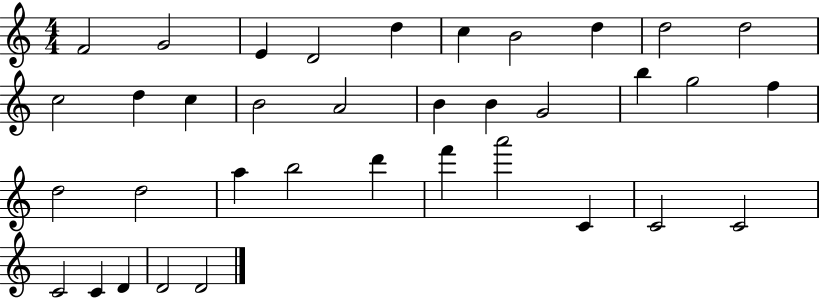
X:1
T:
M:4/4
L:1/8
K:C
F4 G4 | E2 D4 d2 | c2 B4 d2 | d4 d4 |
c4 d2 c2 | B4 A4 | B2 B2 G4 | b2 g4 f2 |
d4 d4 | a2 b4 d'2 | f'2 a'4 C2 | C4 C4 |
C4 C2 D2 | D4 D4 |]